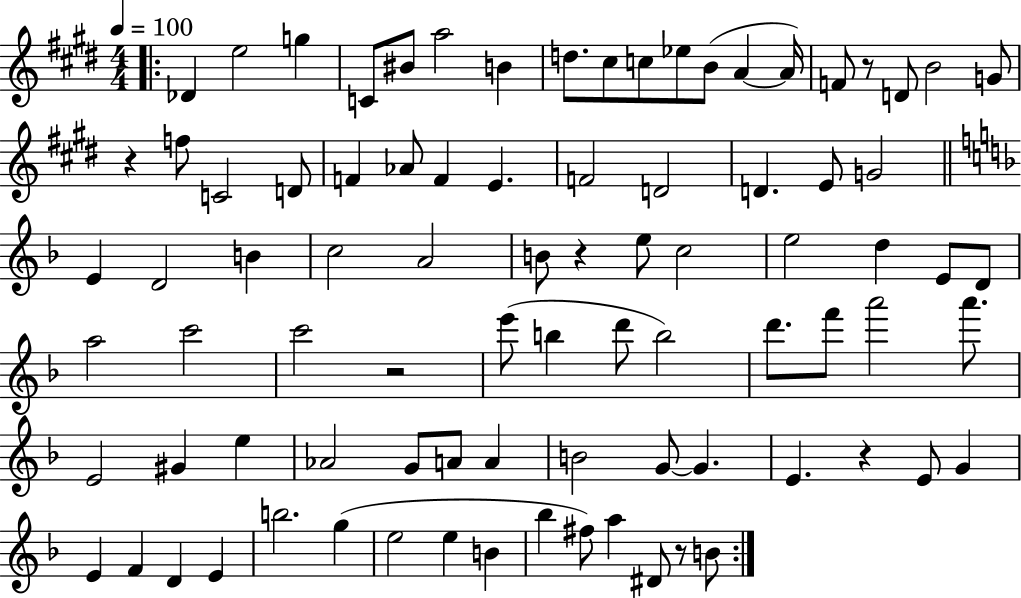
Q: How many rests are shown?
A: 6